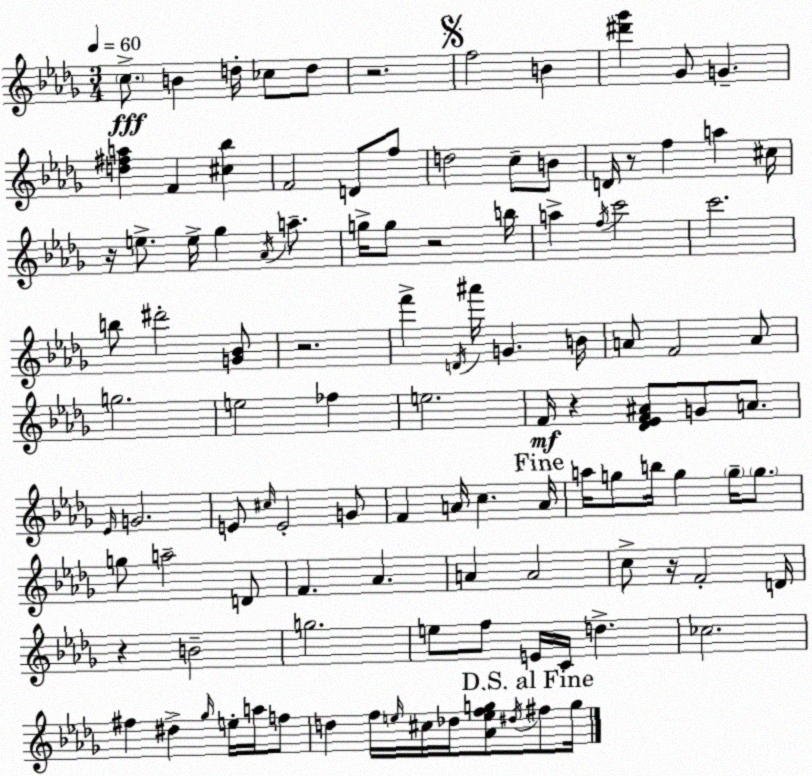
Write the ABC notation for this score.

X:1
T:
M:3/4
L:1/8
Q:1/4=60
K:Bbm
!fff!!accent!c3/2 =B2 .=d/2 _c =d | z6 !segno!| f4 =B2 | [^d'g']2 G !tenuto!=G3 |
[=d^f=a]2 =F2 [^cb]2 | F4 =D f | =d4 !tenuto!c =B | =D/2 z f2 =a2 ^c/2 |
z/2 !accent!=e3/2 !accent!=e/2 g2 {/A/2} !tenuto!=a3/2 | !accent!=g/2 =g z4 =b/2 | !accent!=a2 {/f/2} c'4 | c'6 |
=b .^d'4 [=G_B] | z6 | !accent!f'2 {/=D/2} ^a'/2 =G3 =B/2 | =A F4 =A |
=g6 | =e4 _f2 | =e6 | !mf!F/2 z2 [DEF^A] =G =A3/2 |
{E/2} =G6 | =E {^c/2} .=E4 =G | F2 =A/2 c3 =A/2 "^Fine"| =a/2 =g =b/2 =g2 !tenuto!=g/2 =g3/2 |
=g !tenuto!=a4 =D | F3 A3 | =A2 =A4 | !accent!c z/2 .F4 =D/2 |
z2 !tenuto!=B4 | =g6 | =e f =E/2 C/2 !accent!=d3 | _c6 |
^f2 !accent!^d2 {g/2} .=e/2 =a/2 =f | =d2 f/2 {=e/2} ^c/2 _d/2 [A=ef=g] {/^d/2} ^f =g/2 "^D.S. al Fine"|]